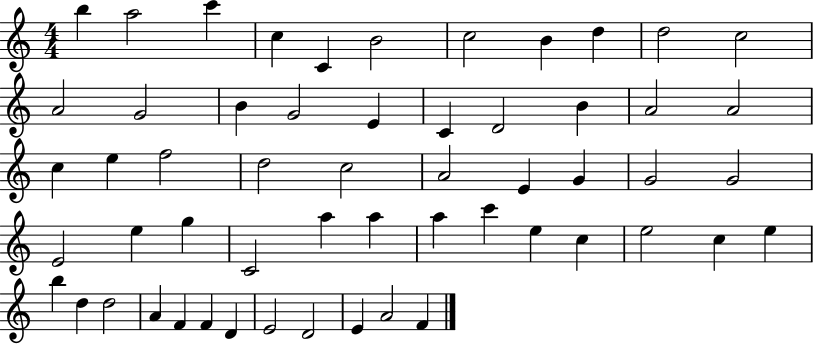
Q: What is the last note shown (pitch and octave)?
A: F4